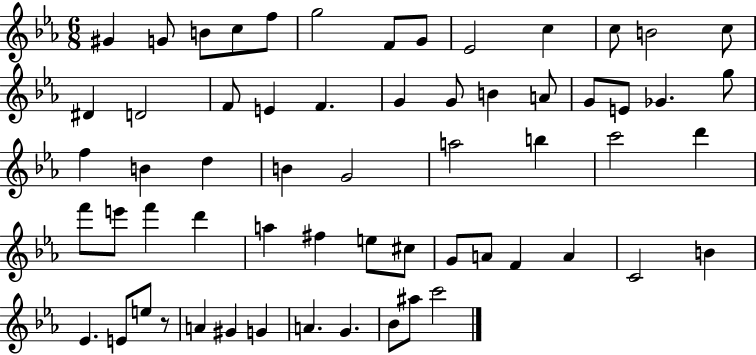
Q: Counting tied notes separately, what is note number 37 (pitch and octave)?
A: E6